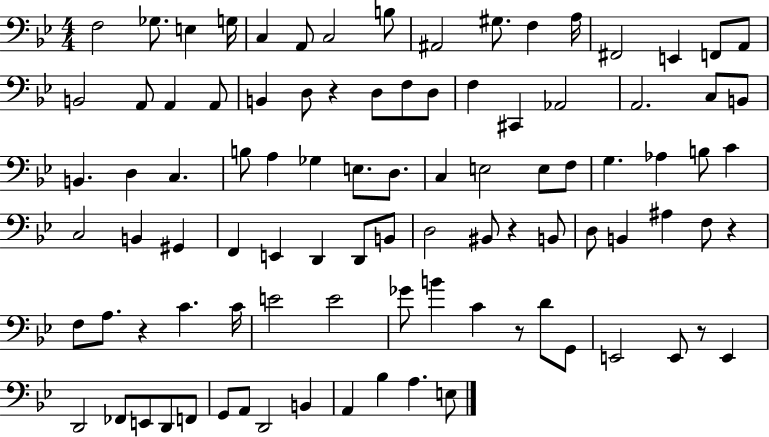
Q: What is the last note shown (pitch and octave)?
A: E3